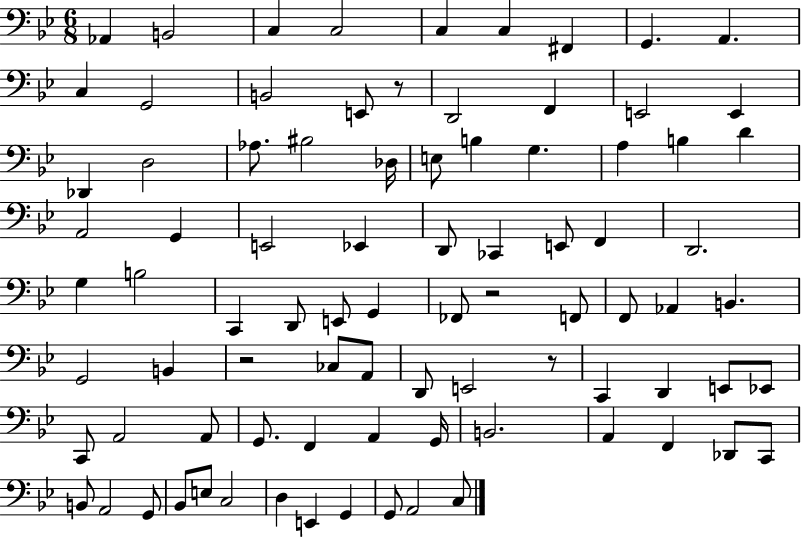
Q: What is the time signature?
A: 6/8